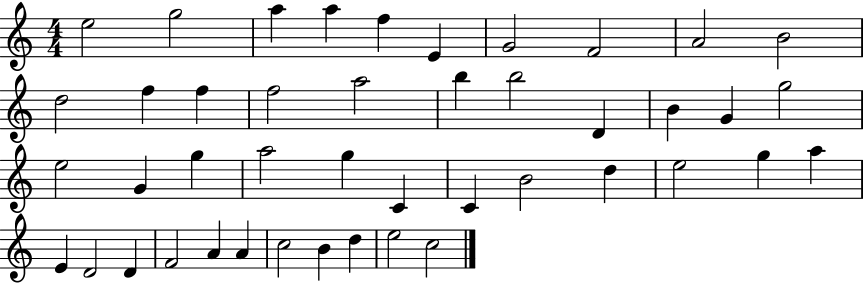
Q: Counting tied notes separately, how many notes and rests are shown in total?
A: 44